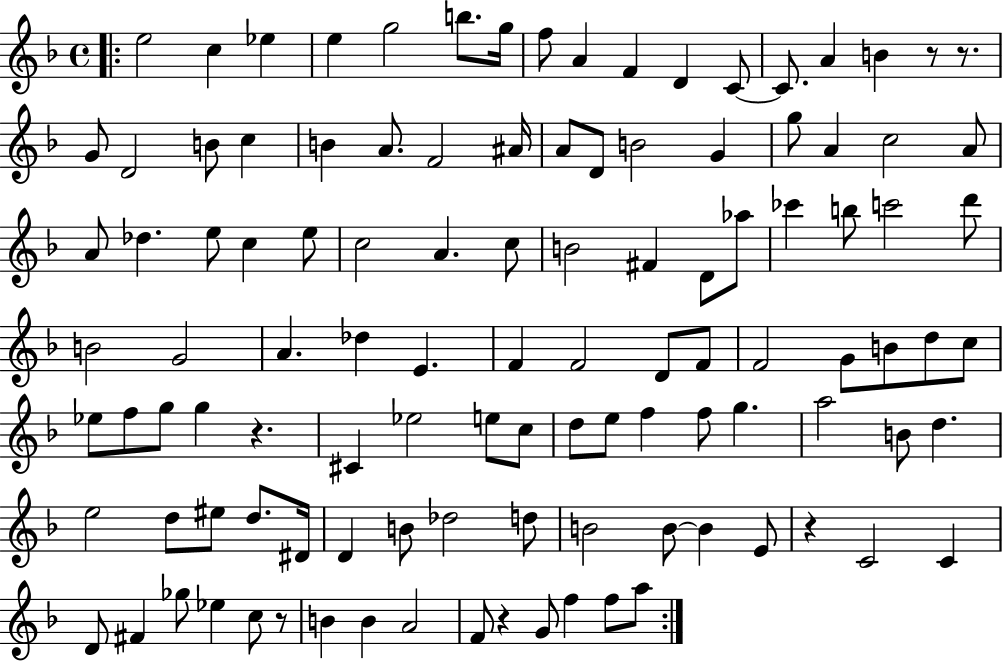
E5/h C5/q Eb5/q E5/q G5/h B5/e. G5/s F5/e A4/q F4/q D4/q C4/e C4/e. A4/q B4/q R/e R/e. G4/e D4/h B4/e C5/q B4/q A4/e. F4/h A#4/s A4/e D4/e B4/h G4/q G5/e A4/q C5/h A4/e A4/e Db5/q. E5/e C5/q E5/e C5/h A4/q. C5/e B4/h F#4/q D4/e Ab5/e Cb6/q B5/e C6/h D6/e B4/h G4/h A4/q. Db5/q E4/q. F4/q F4/h D4/e F4/e F4/h G4/e B4/e D5/e C5/e Eb5/e F5/e G5/e G5/q R/q. C#4/q Eb5/h E5/e C5/e D5/e E5/e F5/q F5/e G5/q. A5/h B4/e D5/q. E5/h D5/e E#5/e D5/e. D#4/s D4/q B4/e Db5/h D5/e B4/h B4/e B4/q E4/e R/q C4/h C4/q D4/e F#4/q Gb5/e Eb5/q C5/e R/e B4/q B4/q A4/h F4/e R/q G4/e F5/q F5/e A5/e